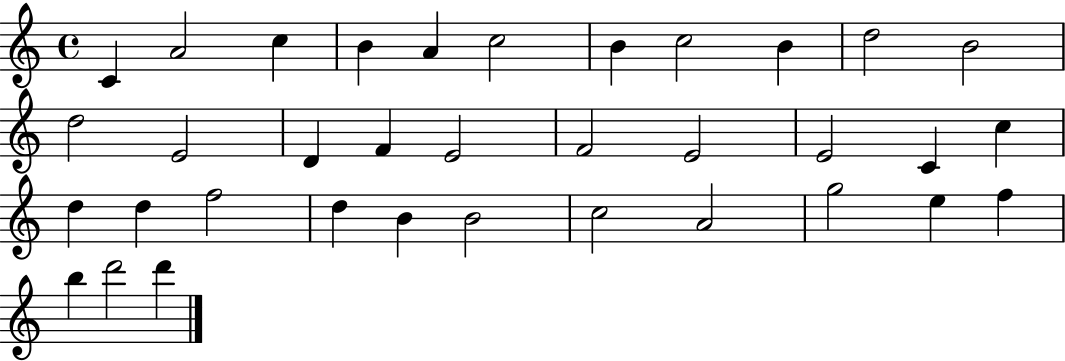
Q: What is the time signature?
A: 4/4